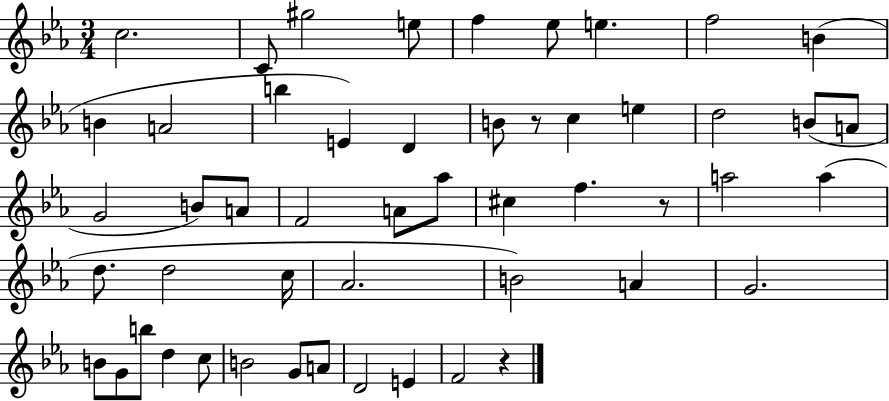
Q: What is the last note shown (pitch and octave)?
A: F4